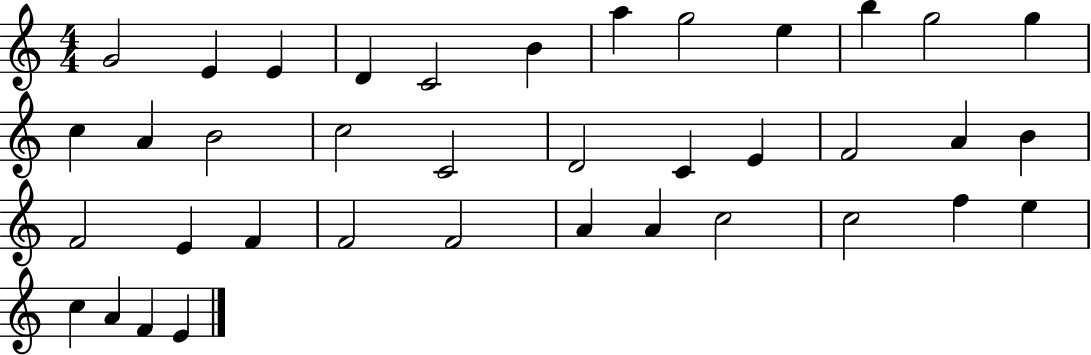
X:1
T:
M:4/4
L:1/8
K:C
G4 E2 E2 | D2 C4 B2 | a2 g4 e2 | b2 g4 g2 |
c2 A2 B4 | c4 C4 | D4 C2 E2 | F4 A2 B2 |
F4 E2 F2 | F4 F4 | A2 A2 c4 | c4 f2 e2 |
c2 A2 F2 E2 |]